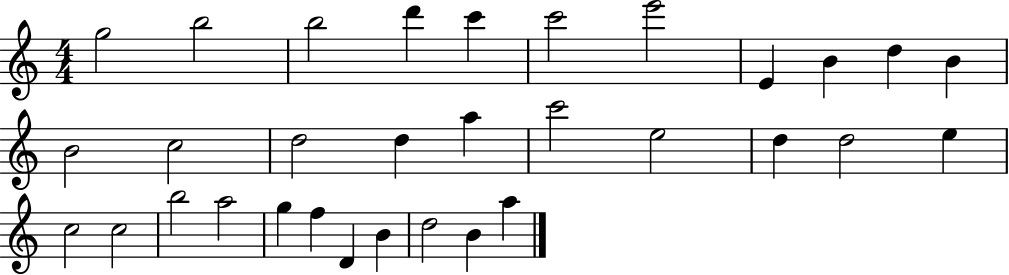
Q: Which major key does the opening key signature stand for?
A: C major